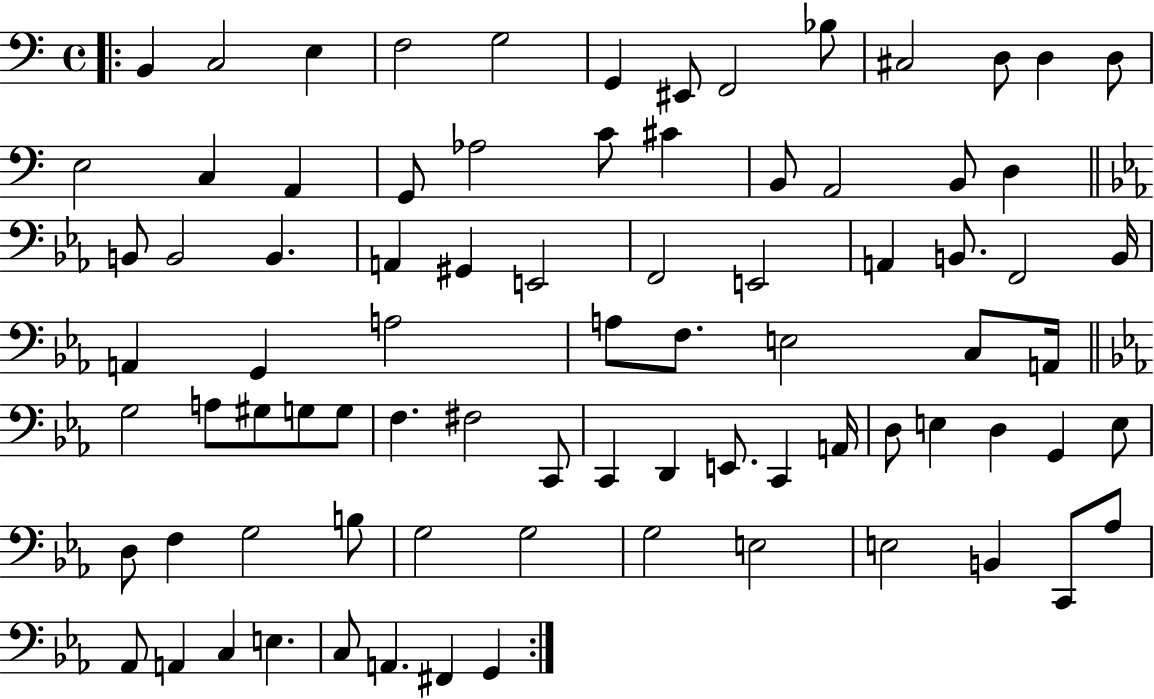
X:1
T:
M:C
L:1/8
K:C clef=bass
|: B,,2 C,4 E,2 | F,4 G,4 | G,,2 ^E,, F,,4 _B, | ^C,4 D, D,2 D, |
E,4 C,2 A,,2 | G,, _A,4 C ^C2 | B,, A,,4 B,, D,2 ||
K:Eb clef=bass
=B,, =B,,4 =B,,3 | =A,,2 ^G,,2 =E,,4 | F,,4 =E,,4 | =A,,2 =B,,3/2 F,,4 =B,,/2 |
=A,,2 G,,2 =A,4 | =A, F,3/2 =E,4 C, =A,,/2 ||
K:Cm clef=bass
G,4 =A, ^G, =G, =G, | F,3 ^F,4 C,, | C,,2 D,,2 =E,,3/2 C,,2 =A,,/2 | D, =E,2 D,2 G,,2 =E, |
D, F,2 G,4 =B, | G,4 G,4 | G,4 =E,4 | =E,4 =B,,2 C,, A, |
A,, =A,,2 C,2 =E,3 | C, =A,,3 ^F,,2 G,,2 :|